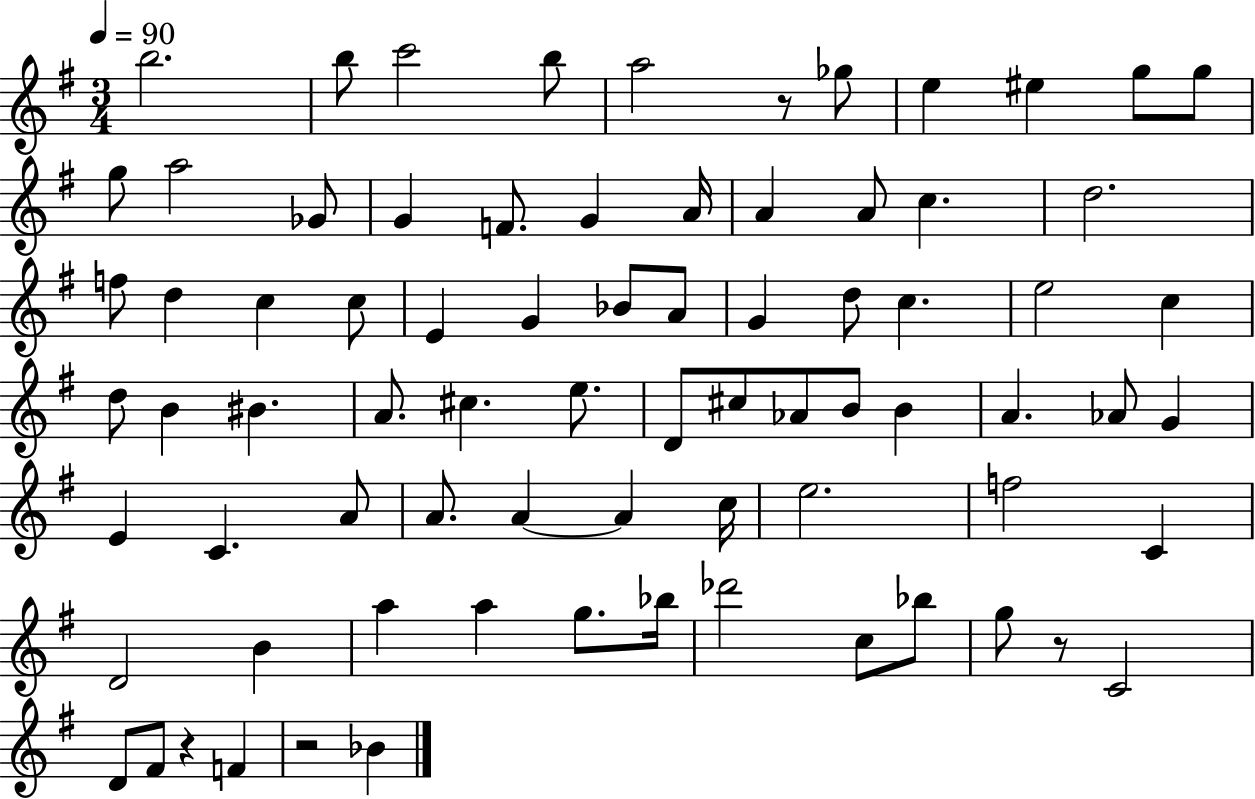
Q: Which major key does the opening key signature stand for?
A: G major